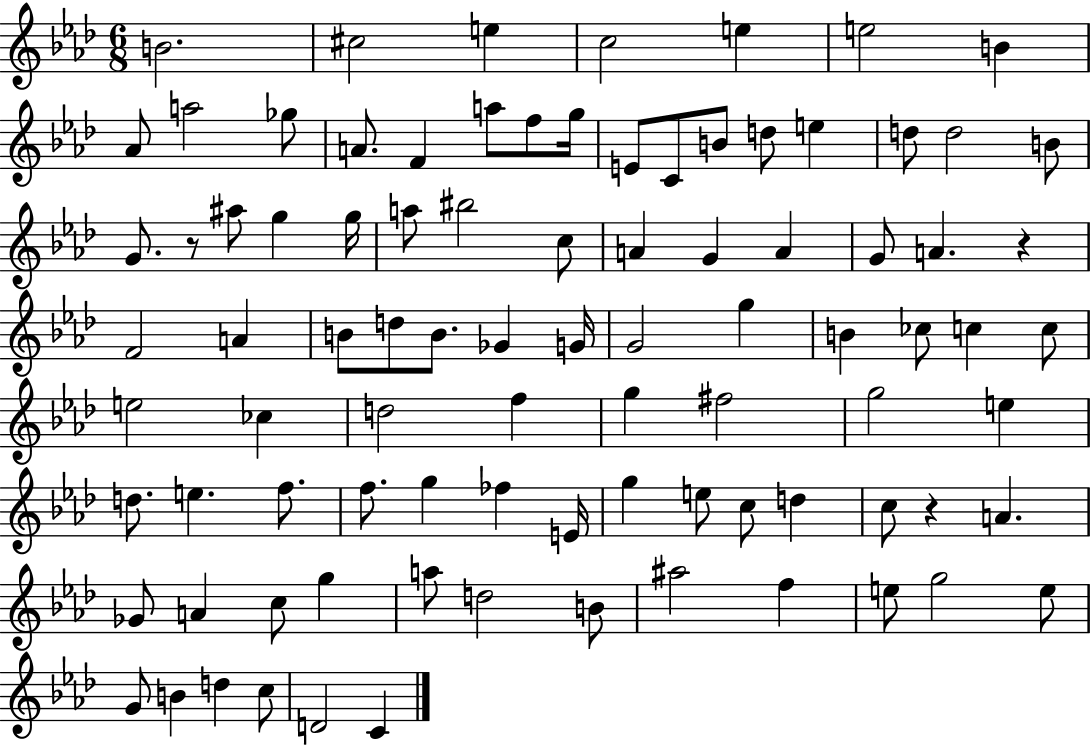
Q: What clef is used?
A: treble